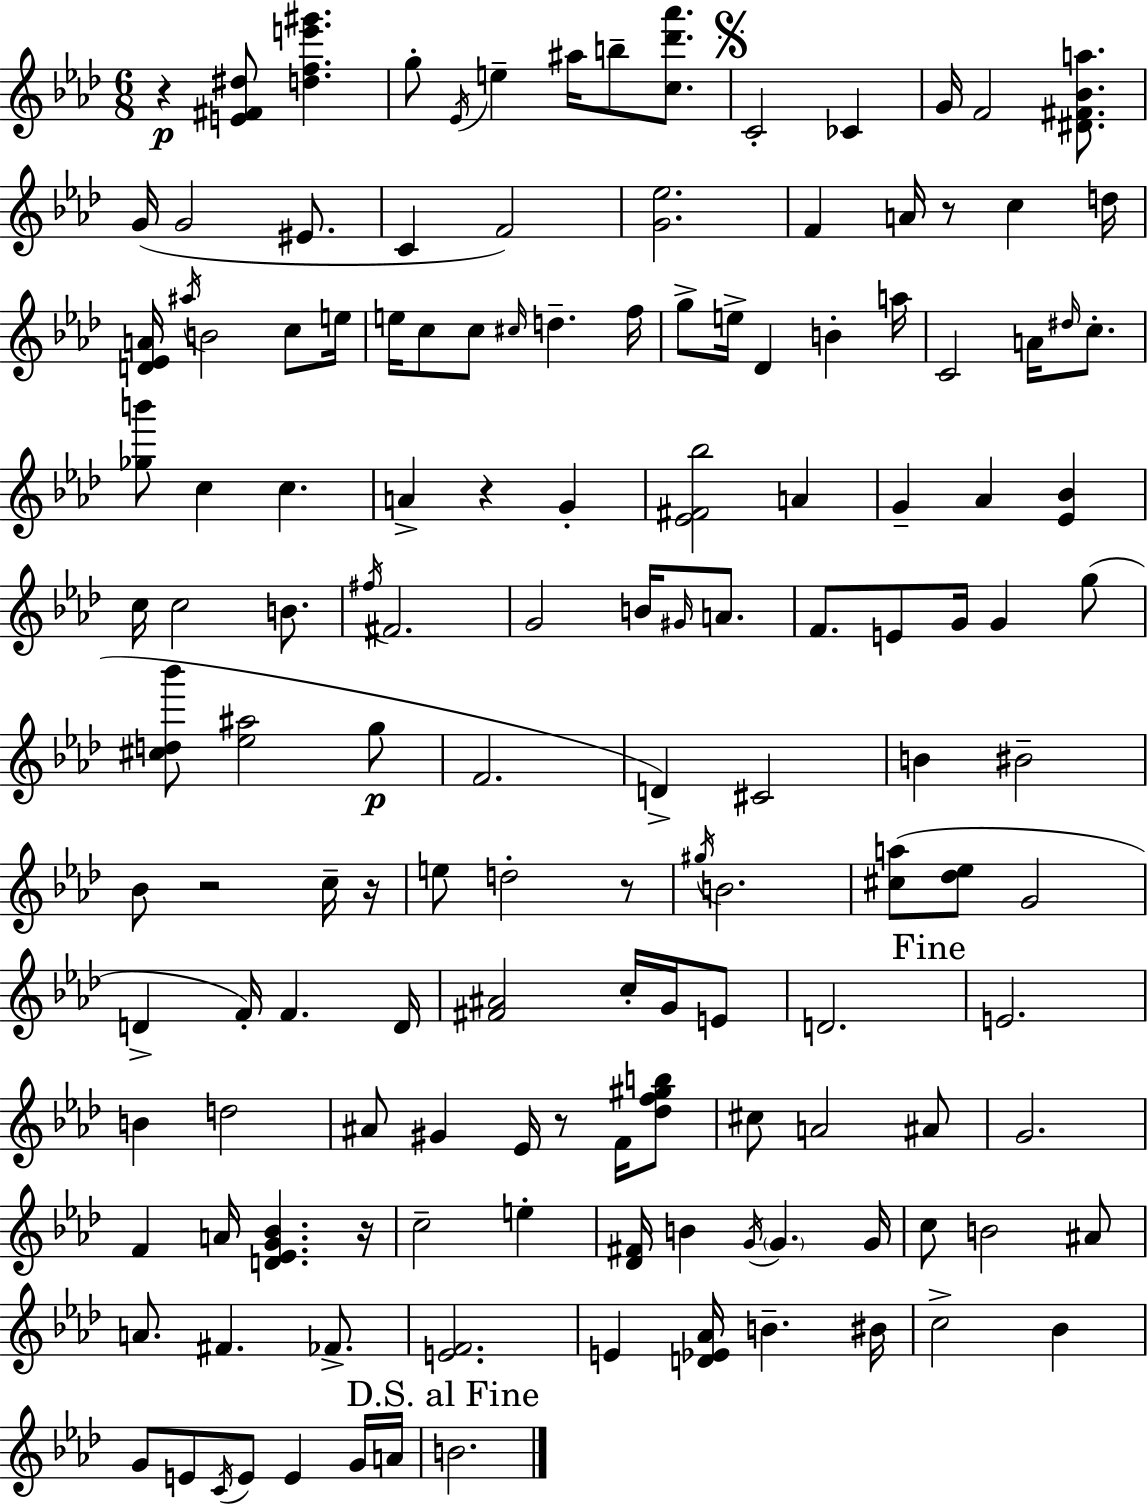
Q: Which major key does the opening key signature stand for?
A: Ab major